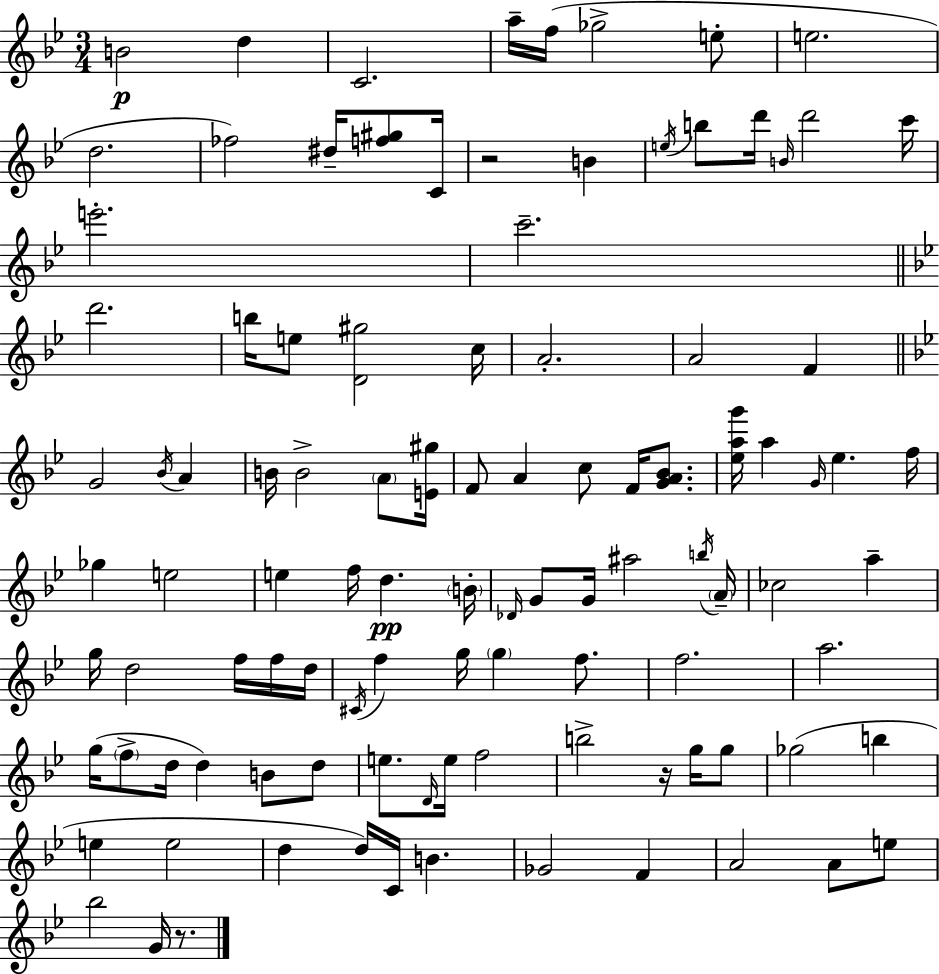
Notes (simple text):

B4/h D5/q C4/h. A5/s F5/s Gb5/h E5/e E5/h. D5/h. Fb5/h D#5/s [F5,G#5]/e C4/s R/h B4/q {E5/s} B5/e D6/s {B4/s} D6/h C6/s E6/h. C6/h. D6/h. B5/s E5/e [D4,G#5]/h C5/s A4/h. A4/h F4/q G4/h {Bb4/s} A4/q B4/s B4/h A4/e [E4,G#5]/s F4/e A4/q C5/e F4/s [G4,A4,Bb4]/e. [Eb5,A5,G6]/s A5/q {G4/s} Eb5/q. F5/s Gb5/q E5/h E5/q F5/s D5/q. B4/s {Db4/s} G4/e G4/s A#5/h {B5/s} A4/s Cb5/h A5/q G5/s D5/h F5/s F5/s D5/s {C#4/s} F5/q G5/s G5/q F5/e. F5/h. A5/h. G5/s F5/e D5/s D5/q B4/e D5/e E5/e. {D4/s} E5/s F5/h B5/h R/s G5/s G5/e Gb5/h B5/q E5/q E5/h D5/q D5/s C4/s B4/q. Gb4/h F4/q A4/h A4/e E5/e Bb5/h G4/s R/e.